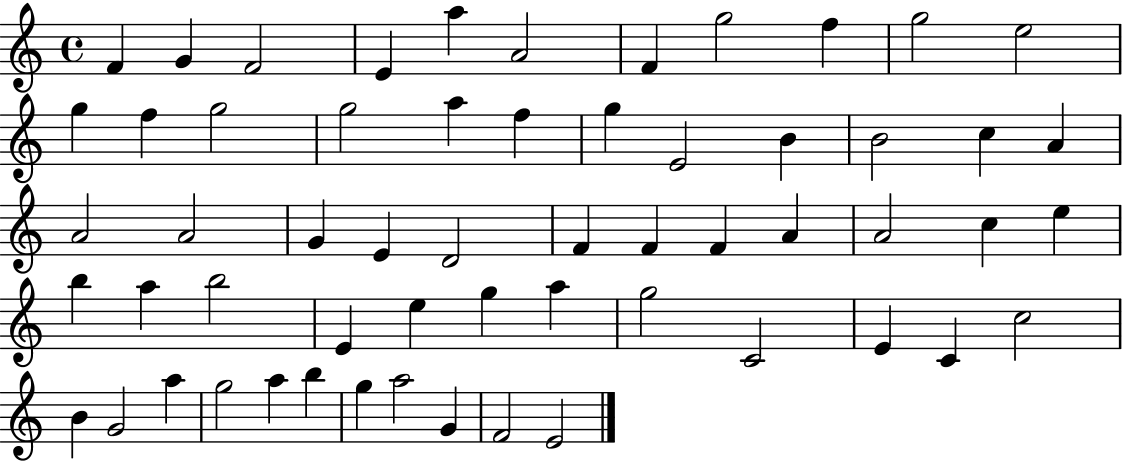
{
  \clef treble
  \time 4/4
  \defaultTimeSignature
  \key c \major
  f'4 g'4 f'2 | e'4 a''4 a'2 | f'4 g''2 f''4 | g''2 e''2 | \break g''4 f''4 g''2 | g''2 a''4 f''4 | g''4 e'2 b'4 | b'2 c''4 a'4 | \break a'2 a'2 | g'4 e'4 d'2 | f'4 f'4 f'4 a'4 | a'2 c''4 e''4 | \break b''4 a''4 b''2 | e'4 e''4 g''4 a''4 | g''2 c'2 | e'4 c'4 c''2 | \break b'4 g'2 a''4 | g''2 a''4 b''4 | g''4 a''2 g'4 | f'2 e'2 | \break \bar "|."
}